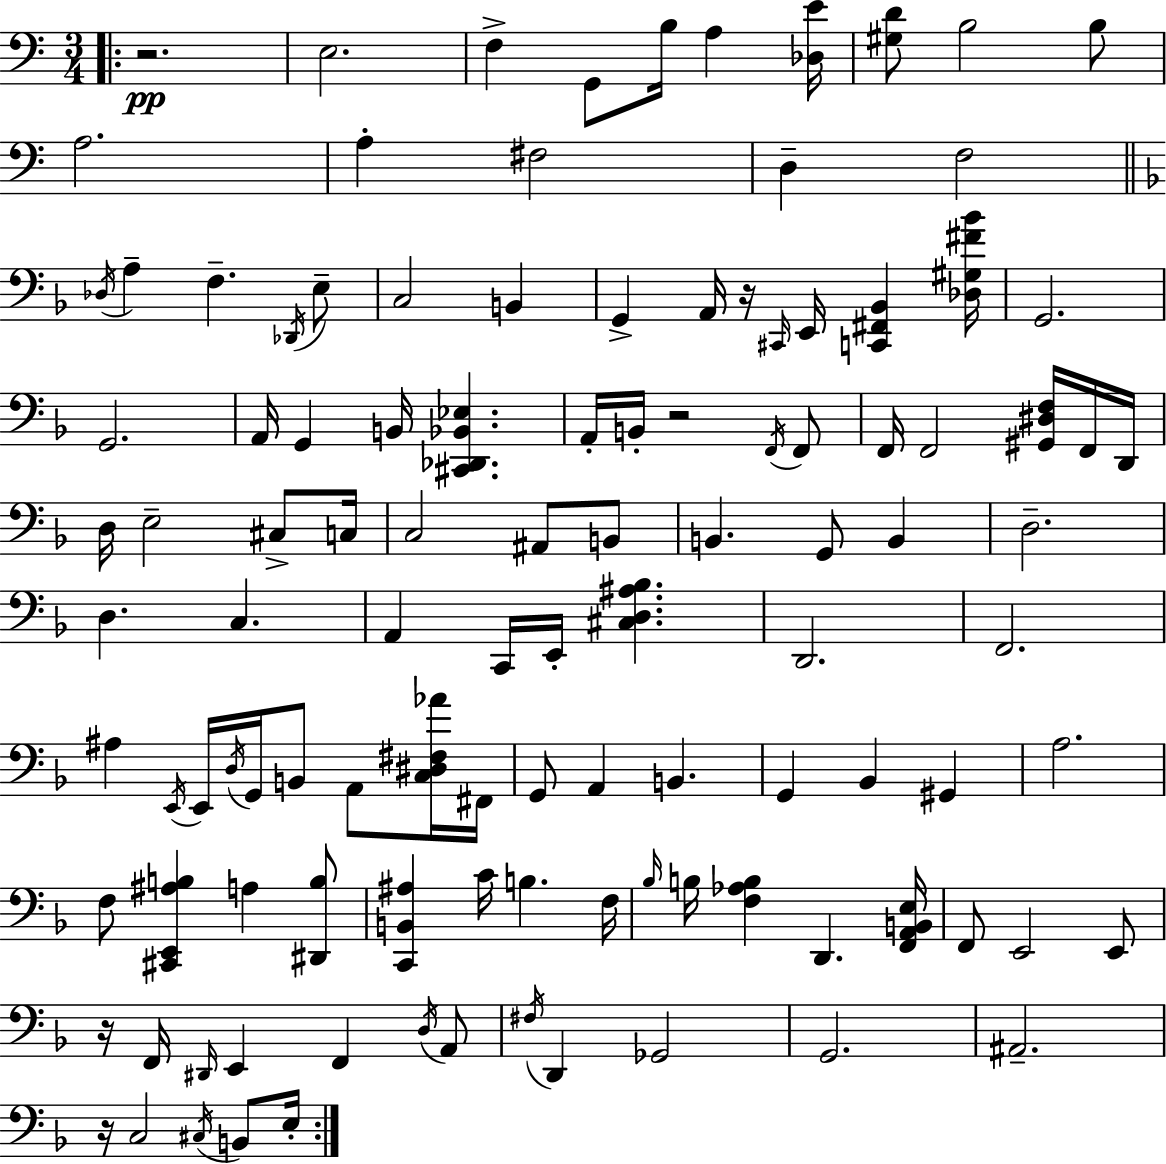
R/h. E3/h. F3/q G2/e B3/s A3/q [Db3,E4]/s [G#3,D4]/e B3/h B3/e A3/h. A3/q F#3/h D3/q F3/h {Db3/s} A3/q F3/q. {Db2/s} E3/e C3/h B2/q G2/q A2/s R/s {C#2/s} E2/s [C2,F#2,Bb2]/q [Db3,G#3,F#4,Bb4]/s G2/h. G2/h. A2/s G2/q B2/s [C#2,Db2,Bb2,Eb3]/q. A2/s B2/s R/h {F2/s} F2/e F2/s F2/h [G#2,D#3,F3]/s F2/s D2/s D3/s E3/h C#3/e C3/s C3/h A#2/e B2/e B2/q. G2/e B2/q D3/h. D3/q. C3/q. A2/q C2/s E2/s [C#3,D3,A#3,Bb3]/q. D2/h. F2/h. A#3/q {E2/s} E2/s {D3/s} G2/s B2/e A2/e [C3,D#3,F#3,Ab4]/s F#2/s G2/e A2/q B2/q. G2/q Bb2/q G#2/q A3/h. F3/e [C#2,E2,A#3,B3]/q A3/q [D#2,B3]/e [C2,B2,A#3]/q C4/s B3/q. F3/s {Bb3/s} B3/s [F3,Ab3,B3]/q D2/q. [F2,A2,B2,E3]/s F2/e E2/h E2/e R/s F2/s {D#2/s} E2/q F2/q {D3/s} A2/e {F#3/s} D2/q Gb2/h G2/h. A#2/h. R/s C3/h {C#3/s} B2/e E3/s